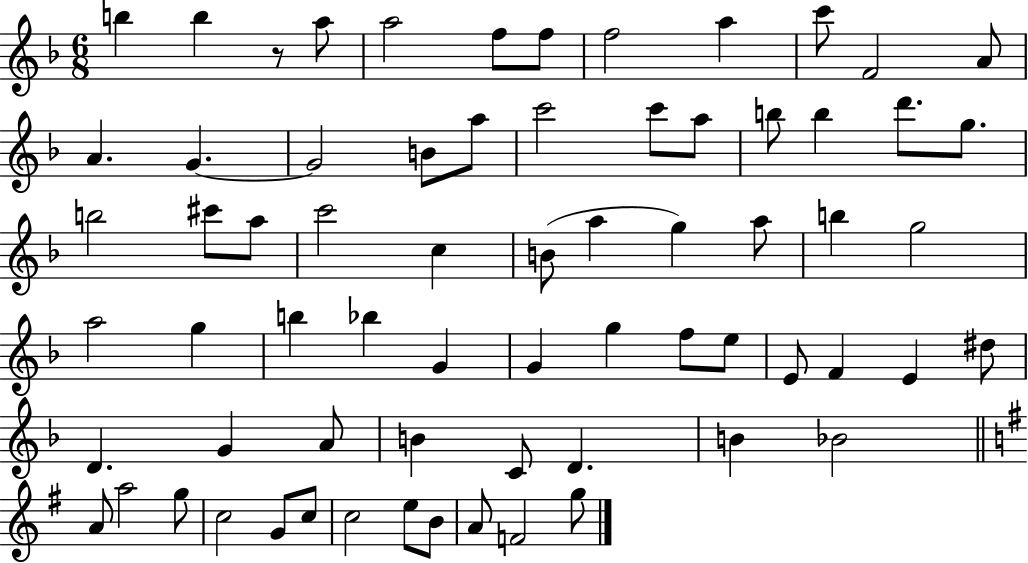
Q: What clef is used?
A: treble